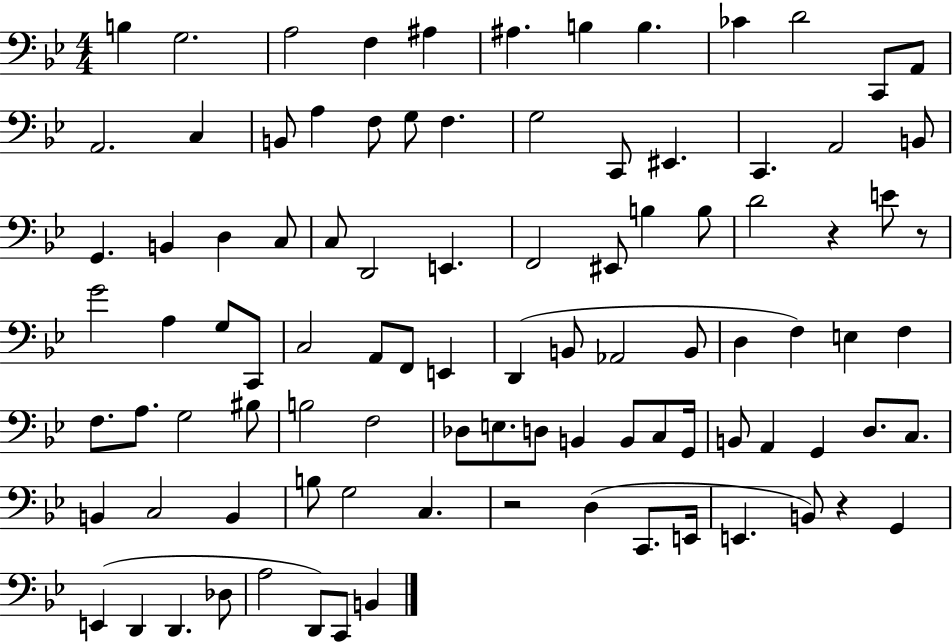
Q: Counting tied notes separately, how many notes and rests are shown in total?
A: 96